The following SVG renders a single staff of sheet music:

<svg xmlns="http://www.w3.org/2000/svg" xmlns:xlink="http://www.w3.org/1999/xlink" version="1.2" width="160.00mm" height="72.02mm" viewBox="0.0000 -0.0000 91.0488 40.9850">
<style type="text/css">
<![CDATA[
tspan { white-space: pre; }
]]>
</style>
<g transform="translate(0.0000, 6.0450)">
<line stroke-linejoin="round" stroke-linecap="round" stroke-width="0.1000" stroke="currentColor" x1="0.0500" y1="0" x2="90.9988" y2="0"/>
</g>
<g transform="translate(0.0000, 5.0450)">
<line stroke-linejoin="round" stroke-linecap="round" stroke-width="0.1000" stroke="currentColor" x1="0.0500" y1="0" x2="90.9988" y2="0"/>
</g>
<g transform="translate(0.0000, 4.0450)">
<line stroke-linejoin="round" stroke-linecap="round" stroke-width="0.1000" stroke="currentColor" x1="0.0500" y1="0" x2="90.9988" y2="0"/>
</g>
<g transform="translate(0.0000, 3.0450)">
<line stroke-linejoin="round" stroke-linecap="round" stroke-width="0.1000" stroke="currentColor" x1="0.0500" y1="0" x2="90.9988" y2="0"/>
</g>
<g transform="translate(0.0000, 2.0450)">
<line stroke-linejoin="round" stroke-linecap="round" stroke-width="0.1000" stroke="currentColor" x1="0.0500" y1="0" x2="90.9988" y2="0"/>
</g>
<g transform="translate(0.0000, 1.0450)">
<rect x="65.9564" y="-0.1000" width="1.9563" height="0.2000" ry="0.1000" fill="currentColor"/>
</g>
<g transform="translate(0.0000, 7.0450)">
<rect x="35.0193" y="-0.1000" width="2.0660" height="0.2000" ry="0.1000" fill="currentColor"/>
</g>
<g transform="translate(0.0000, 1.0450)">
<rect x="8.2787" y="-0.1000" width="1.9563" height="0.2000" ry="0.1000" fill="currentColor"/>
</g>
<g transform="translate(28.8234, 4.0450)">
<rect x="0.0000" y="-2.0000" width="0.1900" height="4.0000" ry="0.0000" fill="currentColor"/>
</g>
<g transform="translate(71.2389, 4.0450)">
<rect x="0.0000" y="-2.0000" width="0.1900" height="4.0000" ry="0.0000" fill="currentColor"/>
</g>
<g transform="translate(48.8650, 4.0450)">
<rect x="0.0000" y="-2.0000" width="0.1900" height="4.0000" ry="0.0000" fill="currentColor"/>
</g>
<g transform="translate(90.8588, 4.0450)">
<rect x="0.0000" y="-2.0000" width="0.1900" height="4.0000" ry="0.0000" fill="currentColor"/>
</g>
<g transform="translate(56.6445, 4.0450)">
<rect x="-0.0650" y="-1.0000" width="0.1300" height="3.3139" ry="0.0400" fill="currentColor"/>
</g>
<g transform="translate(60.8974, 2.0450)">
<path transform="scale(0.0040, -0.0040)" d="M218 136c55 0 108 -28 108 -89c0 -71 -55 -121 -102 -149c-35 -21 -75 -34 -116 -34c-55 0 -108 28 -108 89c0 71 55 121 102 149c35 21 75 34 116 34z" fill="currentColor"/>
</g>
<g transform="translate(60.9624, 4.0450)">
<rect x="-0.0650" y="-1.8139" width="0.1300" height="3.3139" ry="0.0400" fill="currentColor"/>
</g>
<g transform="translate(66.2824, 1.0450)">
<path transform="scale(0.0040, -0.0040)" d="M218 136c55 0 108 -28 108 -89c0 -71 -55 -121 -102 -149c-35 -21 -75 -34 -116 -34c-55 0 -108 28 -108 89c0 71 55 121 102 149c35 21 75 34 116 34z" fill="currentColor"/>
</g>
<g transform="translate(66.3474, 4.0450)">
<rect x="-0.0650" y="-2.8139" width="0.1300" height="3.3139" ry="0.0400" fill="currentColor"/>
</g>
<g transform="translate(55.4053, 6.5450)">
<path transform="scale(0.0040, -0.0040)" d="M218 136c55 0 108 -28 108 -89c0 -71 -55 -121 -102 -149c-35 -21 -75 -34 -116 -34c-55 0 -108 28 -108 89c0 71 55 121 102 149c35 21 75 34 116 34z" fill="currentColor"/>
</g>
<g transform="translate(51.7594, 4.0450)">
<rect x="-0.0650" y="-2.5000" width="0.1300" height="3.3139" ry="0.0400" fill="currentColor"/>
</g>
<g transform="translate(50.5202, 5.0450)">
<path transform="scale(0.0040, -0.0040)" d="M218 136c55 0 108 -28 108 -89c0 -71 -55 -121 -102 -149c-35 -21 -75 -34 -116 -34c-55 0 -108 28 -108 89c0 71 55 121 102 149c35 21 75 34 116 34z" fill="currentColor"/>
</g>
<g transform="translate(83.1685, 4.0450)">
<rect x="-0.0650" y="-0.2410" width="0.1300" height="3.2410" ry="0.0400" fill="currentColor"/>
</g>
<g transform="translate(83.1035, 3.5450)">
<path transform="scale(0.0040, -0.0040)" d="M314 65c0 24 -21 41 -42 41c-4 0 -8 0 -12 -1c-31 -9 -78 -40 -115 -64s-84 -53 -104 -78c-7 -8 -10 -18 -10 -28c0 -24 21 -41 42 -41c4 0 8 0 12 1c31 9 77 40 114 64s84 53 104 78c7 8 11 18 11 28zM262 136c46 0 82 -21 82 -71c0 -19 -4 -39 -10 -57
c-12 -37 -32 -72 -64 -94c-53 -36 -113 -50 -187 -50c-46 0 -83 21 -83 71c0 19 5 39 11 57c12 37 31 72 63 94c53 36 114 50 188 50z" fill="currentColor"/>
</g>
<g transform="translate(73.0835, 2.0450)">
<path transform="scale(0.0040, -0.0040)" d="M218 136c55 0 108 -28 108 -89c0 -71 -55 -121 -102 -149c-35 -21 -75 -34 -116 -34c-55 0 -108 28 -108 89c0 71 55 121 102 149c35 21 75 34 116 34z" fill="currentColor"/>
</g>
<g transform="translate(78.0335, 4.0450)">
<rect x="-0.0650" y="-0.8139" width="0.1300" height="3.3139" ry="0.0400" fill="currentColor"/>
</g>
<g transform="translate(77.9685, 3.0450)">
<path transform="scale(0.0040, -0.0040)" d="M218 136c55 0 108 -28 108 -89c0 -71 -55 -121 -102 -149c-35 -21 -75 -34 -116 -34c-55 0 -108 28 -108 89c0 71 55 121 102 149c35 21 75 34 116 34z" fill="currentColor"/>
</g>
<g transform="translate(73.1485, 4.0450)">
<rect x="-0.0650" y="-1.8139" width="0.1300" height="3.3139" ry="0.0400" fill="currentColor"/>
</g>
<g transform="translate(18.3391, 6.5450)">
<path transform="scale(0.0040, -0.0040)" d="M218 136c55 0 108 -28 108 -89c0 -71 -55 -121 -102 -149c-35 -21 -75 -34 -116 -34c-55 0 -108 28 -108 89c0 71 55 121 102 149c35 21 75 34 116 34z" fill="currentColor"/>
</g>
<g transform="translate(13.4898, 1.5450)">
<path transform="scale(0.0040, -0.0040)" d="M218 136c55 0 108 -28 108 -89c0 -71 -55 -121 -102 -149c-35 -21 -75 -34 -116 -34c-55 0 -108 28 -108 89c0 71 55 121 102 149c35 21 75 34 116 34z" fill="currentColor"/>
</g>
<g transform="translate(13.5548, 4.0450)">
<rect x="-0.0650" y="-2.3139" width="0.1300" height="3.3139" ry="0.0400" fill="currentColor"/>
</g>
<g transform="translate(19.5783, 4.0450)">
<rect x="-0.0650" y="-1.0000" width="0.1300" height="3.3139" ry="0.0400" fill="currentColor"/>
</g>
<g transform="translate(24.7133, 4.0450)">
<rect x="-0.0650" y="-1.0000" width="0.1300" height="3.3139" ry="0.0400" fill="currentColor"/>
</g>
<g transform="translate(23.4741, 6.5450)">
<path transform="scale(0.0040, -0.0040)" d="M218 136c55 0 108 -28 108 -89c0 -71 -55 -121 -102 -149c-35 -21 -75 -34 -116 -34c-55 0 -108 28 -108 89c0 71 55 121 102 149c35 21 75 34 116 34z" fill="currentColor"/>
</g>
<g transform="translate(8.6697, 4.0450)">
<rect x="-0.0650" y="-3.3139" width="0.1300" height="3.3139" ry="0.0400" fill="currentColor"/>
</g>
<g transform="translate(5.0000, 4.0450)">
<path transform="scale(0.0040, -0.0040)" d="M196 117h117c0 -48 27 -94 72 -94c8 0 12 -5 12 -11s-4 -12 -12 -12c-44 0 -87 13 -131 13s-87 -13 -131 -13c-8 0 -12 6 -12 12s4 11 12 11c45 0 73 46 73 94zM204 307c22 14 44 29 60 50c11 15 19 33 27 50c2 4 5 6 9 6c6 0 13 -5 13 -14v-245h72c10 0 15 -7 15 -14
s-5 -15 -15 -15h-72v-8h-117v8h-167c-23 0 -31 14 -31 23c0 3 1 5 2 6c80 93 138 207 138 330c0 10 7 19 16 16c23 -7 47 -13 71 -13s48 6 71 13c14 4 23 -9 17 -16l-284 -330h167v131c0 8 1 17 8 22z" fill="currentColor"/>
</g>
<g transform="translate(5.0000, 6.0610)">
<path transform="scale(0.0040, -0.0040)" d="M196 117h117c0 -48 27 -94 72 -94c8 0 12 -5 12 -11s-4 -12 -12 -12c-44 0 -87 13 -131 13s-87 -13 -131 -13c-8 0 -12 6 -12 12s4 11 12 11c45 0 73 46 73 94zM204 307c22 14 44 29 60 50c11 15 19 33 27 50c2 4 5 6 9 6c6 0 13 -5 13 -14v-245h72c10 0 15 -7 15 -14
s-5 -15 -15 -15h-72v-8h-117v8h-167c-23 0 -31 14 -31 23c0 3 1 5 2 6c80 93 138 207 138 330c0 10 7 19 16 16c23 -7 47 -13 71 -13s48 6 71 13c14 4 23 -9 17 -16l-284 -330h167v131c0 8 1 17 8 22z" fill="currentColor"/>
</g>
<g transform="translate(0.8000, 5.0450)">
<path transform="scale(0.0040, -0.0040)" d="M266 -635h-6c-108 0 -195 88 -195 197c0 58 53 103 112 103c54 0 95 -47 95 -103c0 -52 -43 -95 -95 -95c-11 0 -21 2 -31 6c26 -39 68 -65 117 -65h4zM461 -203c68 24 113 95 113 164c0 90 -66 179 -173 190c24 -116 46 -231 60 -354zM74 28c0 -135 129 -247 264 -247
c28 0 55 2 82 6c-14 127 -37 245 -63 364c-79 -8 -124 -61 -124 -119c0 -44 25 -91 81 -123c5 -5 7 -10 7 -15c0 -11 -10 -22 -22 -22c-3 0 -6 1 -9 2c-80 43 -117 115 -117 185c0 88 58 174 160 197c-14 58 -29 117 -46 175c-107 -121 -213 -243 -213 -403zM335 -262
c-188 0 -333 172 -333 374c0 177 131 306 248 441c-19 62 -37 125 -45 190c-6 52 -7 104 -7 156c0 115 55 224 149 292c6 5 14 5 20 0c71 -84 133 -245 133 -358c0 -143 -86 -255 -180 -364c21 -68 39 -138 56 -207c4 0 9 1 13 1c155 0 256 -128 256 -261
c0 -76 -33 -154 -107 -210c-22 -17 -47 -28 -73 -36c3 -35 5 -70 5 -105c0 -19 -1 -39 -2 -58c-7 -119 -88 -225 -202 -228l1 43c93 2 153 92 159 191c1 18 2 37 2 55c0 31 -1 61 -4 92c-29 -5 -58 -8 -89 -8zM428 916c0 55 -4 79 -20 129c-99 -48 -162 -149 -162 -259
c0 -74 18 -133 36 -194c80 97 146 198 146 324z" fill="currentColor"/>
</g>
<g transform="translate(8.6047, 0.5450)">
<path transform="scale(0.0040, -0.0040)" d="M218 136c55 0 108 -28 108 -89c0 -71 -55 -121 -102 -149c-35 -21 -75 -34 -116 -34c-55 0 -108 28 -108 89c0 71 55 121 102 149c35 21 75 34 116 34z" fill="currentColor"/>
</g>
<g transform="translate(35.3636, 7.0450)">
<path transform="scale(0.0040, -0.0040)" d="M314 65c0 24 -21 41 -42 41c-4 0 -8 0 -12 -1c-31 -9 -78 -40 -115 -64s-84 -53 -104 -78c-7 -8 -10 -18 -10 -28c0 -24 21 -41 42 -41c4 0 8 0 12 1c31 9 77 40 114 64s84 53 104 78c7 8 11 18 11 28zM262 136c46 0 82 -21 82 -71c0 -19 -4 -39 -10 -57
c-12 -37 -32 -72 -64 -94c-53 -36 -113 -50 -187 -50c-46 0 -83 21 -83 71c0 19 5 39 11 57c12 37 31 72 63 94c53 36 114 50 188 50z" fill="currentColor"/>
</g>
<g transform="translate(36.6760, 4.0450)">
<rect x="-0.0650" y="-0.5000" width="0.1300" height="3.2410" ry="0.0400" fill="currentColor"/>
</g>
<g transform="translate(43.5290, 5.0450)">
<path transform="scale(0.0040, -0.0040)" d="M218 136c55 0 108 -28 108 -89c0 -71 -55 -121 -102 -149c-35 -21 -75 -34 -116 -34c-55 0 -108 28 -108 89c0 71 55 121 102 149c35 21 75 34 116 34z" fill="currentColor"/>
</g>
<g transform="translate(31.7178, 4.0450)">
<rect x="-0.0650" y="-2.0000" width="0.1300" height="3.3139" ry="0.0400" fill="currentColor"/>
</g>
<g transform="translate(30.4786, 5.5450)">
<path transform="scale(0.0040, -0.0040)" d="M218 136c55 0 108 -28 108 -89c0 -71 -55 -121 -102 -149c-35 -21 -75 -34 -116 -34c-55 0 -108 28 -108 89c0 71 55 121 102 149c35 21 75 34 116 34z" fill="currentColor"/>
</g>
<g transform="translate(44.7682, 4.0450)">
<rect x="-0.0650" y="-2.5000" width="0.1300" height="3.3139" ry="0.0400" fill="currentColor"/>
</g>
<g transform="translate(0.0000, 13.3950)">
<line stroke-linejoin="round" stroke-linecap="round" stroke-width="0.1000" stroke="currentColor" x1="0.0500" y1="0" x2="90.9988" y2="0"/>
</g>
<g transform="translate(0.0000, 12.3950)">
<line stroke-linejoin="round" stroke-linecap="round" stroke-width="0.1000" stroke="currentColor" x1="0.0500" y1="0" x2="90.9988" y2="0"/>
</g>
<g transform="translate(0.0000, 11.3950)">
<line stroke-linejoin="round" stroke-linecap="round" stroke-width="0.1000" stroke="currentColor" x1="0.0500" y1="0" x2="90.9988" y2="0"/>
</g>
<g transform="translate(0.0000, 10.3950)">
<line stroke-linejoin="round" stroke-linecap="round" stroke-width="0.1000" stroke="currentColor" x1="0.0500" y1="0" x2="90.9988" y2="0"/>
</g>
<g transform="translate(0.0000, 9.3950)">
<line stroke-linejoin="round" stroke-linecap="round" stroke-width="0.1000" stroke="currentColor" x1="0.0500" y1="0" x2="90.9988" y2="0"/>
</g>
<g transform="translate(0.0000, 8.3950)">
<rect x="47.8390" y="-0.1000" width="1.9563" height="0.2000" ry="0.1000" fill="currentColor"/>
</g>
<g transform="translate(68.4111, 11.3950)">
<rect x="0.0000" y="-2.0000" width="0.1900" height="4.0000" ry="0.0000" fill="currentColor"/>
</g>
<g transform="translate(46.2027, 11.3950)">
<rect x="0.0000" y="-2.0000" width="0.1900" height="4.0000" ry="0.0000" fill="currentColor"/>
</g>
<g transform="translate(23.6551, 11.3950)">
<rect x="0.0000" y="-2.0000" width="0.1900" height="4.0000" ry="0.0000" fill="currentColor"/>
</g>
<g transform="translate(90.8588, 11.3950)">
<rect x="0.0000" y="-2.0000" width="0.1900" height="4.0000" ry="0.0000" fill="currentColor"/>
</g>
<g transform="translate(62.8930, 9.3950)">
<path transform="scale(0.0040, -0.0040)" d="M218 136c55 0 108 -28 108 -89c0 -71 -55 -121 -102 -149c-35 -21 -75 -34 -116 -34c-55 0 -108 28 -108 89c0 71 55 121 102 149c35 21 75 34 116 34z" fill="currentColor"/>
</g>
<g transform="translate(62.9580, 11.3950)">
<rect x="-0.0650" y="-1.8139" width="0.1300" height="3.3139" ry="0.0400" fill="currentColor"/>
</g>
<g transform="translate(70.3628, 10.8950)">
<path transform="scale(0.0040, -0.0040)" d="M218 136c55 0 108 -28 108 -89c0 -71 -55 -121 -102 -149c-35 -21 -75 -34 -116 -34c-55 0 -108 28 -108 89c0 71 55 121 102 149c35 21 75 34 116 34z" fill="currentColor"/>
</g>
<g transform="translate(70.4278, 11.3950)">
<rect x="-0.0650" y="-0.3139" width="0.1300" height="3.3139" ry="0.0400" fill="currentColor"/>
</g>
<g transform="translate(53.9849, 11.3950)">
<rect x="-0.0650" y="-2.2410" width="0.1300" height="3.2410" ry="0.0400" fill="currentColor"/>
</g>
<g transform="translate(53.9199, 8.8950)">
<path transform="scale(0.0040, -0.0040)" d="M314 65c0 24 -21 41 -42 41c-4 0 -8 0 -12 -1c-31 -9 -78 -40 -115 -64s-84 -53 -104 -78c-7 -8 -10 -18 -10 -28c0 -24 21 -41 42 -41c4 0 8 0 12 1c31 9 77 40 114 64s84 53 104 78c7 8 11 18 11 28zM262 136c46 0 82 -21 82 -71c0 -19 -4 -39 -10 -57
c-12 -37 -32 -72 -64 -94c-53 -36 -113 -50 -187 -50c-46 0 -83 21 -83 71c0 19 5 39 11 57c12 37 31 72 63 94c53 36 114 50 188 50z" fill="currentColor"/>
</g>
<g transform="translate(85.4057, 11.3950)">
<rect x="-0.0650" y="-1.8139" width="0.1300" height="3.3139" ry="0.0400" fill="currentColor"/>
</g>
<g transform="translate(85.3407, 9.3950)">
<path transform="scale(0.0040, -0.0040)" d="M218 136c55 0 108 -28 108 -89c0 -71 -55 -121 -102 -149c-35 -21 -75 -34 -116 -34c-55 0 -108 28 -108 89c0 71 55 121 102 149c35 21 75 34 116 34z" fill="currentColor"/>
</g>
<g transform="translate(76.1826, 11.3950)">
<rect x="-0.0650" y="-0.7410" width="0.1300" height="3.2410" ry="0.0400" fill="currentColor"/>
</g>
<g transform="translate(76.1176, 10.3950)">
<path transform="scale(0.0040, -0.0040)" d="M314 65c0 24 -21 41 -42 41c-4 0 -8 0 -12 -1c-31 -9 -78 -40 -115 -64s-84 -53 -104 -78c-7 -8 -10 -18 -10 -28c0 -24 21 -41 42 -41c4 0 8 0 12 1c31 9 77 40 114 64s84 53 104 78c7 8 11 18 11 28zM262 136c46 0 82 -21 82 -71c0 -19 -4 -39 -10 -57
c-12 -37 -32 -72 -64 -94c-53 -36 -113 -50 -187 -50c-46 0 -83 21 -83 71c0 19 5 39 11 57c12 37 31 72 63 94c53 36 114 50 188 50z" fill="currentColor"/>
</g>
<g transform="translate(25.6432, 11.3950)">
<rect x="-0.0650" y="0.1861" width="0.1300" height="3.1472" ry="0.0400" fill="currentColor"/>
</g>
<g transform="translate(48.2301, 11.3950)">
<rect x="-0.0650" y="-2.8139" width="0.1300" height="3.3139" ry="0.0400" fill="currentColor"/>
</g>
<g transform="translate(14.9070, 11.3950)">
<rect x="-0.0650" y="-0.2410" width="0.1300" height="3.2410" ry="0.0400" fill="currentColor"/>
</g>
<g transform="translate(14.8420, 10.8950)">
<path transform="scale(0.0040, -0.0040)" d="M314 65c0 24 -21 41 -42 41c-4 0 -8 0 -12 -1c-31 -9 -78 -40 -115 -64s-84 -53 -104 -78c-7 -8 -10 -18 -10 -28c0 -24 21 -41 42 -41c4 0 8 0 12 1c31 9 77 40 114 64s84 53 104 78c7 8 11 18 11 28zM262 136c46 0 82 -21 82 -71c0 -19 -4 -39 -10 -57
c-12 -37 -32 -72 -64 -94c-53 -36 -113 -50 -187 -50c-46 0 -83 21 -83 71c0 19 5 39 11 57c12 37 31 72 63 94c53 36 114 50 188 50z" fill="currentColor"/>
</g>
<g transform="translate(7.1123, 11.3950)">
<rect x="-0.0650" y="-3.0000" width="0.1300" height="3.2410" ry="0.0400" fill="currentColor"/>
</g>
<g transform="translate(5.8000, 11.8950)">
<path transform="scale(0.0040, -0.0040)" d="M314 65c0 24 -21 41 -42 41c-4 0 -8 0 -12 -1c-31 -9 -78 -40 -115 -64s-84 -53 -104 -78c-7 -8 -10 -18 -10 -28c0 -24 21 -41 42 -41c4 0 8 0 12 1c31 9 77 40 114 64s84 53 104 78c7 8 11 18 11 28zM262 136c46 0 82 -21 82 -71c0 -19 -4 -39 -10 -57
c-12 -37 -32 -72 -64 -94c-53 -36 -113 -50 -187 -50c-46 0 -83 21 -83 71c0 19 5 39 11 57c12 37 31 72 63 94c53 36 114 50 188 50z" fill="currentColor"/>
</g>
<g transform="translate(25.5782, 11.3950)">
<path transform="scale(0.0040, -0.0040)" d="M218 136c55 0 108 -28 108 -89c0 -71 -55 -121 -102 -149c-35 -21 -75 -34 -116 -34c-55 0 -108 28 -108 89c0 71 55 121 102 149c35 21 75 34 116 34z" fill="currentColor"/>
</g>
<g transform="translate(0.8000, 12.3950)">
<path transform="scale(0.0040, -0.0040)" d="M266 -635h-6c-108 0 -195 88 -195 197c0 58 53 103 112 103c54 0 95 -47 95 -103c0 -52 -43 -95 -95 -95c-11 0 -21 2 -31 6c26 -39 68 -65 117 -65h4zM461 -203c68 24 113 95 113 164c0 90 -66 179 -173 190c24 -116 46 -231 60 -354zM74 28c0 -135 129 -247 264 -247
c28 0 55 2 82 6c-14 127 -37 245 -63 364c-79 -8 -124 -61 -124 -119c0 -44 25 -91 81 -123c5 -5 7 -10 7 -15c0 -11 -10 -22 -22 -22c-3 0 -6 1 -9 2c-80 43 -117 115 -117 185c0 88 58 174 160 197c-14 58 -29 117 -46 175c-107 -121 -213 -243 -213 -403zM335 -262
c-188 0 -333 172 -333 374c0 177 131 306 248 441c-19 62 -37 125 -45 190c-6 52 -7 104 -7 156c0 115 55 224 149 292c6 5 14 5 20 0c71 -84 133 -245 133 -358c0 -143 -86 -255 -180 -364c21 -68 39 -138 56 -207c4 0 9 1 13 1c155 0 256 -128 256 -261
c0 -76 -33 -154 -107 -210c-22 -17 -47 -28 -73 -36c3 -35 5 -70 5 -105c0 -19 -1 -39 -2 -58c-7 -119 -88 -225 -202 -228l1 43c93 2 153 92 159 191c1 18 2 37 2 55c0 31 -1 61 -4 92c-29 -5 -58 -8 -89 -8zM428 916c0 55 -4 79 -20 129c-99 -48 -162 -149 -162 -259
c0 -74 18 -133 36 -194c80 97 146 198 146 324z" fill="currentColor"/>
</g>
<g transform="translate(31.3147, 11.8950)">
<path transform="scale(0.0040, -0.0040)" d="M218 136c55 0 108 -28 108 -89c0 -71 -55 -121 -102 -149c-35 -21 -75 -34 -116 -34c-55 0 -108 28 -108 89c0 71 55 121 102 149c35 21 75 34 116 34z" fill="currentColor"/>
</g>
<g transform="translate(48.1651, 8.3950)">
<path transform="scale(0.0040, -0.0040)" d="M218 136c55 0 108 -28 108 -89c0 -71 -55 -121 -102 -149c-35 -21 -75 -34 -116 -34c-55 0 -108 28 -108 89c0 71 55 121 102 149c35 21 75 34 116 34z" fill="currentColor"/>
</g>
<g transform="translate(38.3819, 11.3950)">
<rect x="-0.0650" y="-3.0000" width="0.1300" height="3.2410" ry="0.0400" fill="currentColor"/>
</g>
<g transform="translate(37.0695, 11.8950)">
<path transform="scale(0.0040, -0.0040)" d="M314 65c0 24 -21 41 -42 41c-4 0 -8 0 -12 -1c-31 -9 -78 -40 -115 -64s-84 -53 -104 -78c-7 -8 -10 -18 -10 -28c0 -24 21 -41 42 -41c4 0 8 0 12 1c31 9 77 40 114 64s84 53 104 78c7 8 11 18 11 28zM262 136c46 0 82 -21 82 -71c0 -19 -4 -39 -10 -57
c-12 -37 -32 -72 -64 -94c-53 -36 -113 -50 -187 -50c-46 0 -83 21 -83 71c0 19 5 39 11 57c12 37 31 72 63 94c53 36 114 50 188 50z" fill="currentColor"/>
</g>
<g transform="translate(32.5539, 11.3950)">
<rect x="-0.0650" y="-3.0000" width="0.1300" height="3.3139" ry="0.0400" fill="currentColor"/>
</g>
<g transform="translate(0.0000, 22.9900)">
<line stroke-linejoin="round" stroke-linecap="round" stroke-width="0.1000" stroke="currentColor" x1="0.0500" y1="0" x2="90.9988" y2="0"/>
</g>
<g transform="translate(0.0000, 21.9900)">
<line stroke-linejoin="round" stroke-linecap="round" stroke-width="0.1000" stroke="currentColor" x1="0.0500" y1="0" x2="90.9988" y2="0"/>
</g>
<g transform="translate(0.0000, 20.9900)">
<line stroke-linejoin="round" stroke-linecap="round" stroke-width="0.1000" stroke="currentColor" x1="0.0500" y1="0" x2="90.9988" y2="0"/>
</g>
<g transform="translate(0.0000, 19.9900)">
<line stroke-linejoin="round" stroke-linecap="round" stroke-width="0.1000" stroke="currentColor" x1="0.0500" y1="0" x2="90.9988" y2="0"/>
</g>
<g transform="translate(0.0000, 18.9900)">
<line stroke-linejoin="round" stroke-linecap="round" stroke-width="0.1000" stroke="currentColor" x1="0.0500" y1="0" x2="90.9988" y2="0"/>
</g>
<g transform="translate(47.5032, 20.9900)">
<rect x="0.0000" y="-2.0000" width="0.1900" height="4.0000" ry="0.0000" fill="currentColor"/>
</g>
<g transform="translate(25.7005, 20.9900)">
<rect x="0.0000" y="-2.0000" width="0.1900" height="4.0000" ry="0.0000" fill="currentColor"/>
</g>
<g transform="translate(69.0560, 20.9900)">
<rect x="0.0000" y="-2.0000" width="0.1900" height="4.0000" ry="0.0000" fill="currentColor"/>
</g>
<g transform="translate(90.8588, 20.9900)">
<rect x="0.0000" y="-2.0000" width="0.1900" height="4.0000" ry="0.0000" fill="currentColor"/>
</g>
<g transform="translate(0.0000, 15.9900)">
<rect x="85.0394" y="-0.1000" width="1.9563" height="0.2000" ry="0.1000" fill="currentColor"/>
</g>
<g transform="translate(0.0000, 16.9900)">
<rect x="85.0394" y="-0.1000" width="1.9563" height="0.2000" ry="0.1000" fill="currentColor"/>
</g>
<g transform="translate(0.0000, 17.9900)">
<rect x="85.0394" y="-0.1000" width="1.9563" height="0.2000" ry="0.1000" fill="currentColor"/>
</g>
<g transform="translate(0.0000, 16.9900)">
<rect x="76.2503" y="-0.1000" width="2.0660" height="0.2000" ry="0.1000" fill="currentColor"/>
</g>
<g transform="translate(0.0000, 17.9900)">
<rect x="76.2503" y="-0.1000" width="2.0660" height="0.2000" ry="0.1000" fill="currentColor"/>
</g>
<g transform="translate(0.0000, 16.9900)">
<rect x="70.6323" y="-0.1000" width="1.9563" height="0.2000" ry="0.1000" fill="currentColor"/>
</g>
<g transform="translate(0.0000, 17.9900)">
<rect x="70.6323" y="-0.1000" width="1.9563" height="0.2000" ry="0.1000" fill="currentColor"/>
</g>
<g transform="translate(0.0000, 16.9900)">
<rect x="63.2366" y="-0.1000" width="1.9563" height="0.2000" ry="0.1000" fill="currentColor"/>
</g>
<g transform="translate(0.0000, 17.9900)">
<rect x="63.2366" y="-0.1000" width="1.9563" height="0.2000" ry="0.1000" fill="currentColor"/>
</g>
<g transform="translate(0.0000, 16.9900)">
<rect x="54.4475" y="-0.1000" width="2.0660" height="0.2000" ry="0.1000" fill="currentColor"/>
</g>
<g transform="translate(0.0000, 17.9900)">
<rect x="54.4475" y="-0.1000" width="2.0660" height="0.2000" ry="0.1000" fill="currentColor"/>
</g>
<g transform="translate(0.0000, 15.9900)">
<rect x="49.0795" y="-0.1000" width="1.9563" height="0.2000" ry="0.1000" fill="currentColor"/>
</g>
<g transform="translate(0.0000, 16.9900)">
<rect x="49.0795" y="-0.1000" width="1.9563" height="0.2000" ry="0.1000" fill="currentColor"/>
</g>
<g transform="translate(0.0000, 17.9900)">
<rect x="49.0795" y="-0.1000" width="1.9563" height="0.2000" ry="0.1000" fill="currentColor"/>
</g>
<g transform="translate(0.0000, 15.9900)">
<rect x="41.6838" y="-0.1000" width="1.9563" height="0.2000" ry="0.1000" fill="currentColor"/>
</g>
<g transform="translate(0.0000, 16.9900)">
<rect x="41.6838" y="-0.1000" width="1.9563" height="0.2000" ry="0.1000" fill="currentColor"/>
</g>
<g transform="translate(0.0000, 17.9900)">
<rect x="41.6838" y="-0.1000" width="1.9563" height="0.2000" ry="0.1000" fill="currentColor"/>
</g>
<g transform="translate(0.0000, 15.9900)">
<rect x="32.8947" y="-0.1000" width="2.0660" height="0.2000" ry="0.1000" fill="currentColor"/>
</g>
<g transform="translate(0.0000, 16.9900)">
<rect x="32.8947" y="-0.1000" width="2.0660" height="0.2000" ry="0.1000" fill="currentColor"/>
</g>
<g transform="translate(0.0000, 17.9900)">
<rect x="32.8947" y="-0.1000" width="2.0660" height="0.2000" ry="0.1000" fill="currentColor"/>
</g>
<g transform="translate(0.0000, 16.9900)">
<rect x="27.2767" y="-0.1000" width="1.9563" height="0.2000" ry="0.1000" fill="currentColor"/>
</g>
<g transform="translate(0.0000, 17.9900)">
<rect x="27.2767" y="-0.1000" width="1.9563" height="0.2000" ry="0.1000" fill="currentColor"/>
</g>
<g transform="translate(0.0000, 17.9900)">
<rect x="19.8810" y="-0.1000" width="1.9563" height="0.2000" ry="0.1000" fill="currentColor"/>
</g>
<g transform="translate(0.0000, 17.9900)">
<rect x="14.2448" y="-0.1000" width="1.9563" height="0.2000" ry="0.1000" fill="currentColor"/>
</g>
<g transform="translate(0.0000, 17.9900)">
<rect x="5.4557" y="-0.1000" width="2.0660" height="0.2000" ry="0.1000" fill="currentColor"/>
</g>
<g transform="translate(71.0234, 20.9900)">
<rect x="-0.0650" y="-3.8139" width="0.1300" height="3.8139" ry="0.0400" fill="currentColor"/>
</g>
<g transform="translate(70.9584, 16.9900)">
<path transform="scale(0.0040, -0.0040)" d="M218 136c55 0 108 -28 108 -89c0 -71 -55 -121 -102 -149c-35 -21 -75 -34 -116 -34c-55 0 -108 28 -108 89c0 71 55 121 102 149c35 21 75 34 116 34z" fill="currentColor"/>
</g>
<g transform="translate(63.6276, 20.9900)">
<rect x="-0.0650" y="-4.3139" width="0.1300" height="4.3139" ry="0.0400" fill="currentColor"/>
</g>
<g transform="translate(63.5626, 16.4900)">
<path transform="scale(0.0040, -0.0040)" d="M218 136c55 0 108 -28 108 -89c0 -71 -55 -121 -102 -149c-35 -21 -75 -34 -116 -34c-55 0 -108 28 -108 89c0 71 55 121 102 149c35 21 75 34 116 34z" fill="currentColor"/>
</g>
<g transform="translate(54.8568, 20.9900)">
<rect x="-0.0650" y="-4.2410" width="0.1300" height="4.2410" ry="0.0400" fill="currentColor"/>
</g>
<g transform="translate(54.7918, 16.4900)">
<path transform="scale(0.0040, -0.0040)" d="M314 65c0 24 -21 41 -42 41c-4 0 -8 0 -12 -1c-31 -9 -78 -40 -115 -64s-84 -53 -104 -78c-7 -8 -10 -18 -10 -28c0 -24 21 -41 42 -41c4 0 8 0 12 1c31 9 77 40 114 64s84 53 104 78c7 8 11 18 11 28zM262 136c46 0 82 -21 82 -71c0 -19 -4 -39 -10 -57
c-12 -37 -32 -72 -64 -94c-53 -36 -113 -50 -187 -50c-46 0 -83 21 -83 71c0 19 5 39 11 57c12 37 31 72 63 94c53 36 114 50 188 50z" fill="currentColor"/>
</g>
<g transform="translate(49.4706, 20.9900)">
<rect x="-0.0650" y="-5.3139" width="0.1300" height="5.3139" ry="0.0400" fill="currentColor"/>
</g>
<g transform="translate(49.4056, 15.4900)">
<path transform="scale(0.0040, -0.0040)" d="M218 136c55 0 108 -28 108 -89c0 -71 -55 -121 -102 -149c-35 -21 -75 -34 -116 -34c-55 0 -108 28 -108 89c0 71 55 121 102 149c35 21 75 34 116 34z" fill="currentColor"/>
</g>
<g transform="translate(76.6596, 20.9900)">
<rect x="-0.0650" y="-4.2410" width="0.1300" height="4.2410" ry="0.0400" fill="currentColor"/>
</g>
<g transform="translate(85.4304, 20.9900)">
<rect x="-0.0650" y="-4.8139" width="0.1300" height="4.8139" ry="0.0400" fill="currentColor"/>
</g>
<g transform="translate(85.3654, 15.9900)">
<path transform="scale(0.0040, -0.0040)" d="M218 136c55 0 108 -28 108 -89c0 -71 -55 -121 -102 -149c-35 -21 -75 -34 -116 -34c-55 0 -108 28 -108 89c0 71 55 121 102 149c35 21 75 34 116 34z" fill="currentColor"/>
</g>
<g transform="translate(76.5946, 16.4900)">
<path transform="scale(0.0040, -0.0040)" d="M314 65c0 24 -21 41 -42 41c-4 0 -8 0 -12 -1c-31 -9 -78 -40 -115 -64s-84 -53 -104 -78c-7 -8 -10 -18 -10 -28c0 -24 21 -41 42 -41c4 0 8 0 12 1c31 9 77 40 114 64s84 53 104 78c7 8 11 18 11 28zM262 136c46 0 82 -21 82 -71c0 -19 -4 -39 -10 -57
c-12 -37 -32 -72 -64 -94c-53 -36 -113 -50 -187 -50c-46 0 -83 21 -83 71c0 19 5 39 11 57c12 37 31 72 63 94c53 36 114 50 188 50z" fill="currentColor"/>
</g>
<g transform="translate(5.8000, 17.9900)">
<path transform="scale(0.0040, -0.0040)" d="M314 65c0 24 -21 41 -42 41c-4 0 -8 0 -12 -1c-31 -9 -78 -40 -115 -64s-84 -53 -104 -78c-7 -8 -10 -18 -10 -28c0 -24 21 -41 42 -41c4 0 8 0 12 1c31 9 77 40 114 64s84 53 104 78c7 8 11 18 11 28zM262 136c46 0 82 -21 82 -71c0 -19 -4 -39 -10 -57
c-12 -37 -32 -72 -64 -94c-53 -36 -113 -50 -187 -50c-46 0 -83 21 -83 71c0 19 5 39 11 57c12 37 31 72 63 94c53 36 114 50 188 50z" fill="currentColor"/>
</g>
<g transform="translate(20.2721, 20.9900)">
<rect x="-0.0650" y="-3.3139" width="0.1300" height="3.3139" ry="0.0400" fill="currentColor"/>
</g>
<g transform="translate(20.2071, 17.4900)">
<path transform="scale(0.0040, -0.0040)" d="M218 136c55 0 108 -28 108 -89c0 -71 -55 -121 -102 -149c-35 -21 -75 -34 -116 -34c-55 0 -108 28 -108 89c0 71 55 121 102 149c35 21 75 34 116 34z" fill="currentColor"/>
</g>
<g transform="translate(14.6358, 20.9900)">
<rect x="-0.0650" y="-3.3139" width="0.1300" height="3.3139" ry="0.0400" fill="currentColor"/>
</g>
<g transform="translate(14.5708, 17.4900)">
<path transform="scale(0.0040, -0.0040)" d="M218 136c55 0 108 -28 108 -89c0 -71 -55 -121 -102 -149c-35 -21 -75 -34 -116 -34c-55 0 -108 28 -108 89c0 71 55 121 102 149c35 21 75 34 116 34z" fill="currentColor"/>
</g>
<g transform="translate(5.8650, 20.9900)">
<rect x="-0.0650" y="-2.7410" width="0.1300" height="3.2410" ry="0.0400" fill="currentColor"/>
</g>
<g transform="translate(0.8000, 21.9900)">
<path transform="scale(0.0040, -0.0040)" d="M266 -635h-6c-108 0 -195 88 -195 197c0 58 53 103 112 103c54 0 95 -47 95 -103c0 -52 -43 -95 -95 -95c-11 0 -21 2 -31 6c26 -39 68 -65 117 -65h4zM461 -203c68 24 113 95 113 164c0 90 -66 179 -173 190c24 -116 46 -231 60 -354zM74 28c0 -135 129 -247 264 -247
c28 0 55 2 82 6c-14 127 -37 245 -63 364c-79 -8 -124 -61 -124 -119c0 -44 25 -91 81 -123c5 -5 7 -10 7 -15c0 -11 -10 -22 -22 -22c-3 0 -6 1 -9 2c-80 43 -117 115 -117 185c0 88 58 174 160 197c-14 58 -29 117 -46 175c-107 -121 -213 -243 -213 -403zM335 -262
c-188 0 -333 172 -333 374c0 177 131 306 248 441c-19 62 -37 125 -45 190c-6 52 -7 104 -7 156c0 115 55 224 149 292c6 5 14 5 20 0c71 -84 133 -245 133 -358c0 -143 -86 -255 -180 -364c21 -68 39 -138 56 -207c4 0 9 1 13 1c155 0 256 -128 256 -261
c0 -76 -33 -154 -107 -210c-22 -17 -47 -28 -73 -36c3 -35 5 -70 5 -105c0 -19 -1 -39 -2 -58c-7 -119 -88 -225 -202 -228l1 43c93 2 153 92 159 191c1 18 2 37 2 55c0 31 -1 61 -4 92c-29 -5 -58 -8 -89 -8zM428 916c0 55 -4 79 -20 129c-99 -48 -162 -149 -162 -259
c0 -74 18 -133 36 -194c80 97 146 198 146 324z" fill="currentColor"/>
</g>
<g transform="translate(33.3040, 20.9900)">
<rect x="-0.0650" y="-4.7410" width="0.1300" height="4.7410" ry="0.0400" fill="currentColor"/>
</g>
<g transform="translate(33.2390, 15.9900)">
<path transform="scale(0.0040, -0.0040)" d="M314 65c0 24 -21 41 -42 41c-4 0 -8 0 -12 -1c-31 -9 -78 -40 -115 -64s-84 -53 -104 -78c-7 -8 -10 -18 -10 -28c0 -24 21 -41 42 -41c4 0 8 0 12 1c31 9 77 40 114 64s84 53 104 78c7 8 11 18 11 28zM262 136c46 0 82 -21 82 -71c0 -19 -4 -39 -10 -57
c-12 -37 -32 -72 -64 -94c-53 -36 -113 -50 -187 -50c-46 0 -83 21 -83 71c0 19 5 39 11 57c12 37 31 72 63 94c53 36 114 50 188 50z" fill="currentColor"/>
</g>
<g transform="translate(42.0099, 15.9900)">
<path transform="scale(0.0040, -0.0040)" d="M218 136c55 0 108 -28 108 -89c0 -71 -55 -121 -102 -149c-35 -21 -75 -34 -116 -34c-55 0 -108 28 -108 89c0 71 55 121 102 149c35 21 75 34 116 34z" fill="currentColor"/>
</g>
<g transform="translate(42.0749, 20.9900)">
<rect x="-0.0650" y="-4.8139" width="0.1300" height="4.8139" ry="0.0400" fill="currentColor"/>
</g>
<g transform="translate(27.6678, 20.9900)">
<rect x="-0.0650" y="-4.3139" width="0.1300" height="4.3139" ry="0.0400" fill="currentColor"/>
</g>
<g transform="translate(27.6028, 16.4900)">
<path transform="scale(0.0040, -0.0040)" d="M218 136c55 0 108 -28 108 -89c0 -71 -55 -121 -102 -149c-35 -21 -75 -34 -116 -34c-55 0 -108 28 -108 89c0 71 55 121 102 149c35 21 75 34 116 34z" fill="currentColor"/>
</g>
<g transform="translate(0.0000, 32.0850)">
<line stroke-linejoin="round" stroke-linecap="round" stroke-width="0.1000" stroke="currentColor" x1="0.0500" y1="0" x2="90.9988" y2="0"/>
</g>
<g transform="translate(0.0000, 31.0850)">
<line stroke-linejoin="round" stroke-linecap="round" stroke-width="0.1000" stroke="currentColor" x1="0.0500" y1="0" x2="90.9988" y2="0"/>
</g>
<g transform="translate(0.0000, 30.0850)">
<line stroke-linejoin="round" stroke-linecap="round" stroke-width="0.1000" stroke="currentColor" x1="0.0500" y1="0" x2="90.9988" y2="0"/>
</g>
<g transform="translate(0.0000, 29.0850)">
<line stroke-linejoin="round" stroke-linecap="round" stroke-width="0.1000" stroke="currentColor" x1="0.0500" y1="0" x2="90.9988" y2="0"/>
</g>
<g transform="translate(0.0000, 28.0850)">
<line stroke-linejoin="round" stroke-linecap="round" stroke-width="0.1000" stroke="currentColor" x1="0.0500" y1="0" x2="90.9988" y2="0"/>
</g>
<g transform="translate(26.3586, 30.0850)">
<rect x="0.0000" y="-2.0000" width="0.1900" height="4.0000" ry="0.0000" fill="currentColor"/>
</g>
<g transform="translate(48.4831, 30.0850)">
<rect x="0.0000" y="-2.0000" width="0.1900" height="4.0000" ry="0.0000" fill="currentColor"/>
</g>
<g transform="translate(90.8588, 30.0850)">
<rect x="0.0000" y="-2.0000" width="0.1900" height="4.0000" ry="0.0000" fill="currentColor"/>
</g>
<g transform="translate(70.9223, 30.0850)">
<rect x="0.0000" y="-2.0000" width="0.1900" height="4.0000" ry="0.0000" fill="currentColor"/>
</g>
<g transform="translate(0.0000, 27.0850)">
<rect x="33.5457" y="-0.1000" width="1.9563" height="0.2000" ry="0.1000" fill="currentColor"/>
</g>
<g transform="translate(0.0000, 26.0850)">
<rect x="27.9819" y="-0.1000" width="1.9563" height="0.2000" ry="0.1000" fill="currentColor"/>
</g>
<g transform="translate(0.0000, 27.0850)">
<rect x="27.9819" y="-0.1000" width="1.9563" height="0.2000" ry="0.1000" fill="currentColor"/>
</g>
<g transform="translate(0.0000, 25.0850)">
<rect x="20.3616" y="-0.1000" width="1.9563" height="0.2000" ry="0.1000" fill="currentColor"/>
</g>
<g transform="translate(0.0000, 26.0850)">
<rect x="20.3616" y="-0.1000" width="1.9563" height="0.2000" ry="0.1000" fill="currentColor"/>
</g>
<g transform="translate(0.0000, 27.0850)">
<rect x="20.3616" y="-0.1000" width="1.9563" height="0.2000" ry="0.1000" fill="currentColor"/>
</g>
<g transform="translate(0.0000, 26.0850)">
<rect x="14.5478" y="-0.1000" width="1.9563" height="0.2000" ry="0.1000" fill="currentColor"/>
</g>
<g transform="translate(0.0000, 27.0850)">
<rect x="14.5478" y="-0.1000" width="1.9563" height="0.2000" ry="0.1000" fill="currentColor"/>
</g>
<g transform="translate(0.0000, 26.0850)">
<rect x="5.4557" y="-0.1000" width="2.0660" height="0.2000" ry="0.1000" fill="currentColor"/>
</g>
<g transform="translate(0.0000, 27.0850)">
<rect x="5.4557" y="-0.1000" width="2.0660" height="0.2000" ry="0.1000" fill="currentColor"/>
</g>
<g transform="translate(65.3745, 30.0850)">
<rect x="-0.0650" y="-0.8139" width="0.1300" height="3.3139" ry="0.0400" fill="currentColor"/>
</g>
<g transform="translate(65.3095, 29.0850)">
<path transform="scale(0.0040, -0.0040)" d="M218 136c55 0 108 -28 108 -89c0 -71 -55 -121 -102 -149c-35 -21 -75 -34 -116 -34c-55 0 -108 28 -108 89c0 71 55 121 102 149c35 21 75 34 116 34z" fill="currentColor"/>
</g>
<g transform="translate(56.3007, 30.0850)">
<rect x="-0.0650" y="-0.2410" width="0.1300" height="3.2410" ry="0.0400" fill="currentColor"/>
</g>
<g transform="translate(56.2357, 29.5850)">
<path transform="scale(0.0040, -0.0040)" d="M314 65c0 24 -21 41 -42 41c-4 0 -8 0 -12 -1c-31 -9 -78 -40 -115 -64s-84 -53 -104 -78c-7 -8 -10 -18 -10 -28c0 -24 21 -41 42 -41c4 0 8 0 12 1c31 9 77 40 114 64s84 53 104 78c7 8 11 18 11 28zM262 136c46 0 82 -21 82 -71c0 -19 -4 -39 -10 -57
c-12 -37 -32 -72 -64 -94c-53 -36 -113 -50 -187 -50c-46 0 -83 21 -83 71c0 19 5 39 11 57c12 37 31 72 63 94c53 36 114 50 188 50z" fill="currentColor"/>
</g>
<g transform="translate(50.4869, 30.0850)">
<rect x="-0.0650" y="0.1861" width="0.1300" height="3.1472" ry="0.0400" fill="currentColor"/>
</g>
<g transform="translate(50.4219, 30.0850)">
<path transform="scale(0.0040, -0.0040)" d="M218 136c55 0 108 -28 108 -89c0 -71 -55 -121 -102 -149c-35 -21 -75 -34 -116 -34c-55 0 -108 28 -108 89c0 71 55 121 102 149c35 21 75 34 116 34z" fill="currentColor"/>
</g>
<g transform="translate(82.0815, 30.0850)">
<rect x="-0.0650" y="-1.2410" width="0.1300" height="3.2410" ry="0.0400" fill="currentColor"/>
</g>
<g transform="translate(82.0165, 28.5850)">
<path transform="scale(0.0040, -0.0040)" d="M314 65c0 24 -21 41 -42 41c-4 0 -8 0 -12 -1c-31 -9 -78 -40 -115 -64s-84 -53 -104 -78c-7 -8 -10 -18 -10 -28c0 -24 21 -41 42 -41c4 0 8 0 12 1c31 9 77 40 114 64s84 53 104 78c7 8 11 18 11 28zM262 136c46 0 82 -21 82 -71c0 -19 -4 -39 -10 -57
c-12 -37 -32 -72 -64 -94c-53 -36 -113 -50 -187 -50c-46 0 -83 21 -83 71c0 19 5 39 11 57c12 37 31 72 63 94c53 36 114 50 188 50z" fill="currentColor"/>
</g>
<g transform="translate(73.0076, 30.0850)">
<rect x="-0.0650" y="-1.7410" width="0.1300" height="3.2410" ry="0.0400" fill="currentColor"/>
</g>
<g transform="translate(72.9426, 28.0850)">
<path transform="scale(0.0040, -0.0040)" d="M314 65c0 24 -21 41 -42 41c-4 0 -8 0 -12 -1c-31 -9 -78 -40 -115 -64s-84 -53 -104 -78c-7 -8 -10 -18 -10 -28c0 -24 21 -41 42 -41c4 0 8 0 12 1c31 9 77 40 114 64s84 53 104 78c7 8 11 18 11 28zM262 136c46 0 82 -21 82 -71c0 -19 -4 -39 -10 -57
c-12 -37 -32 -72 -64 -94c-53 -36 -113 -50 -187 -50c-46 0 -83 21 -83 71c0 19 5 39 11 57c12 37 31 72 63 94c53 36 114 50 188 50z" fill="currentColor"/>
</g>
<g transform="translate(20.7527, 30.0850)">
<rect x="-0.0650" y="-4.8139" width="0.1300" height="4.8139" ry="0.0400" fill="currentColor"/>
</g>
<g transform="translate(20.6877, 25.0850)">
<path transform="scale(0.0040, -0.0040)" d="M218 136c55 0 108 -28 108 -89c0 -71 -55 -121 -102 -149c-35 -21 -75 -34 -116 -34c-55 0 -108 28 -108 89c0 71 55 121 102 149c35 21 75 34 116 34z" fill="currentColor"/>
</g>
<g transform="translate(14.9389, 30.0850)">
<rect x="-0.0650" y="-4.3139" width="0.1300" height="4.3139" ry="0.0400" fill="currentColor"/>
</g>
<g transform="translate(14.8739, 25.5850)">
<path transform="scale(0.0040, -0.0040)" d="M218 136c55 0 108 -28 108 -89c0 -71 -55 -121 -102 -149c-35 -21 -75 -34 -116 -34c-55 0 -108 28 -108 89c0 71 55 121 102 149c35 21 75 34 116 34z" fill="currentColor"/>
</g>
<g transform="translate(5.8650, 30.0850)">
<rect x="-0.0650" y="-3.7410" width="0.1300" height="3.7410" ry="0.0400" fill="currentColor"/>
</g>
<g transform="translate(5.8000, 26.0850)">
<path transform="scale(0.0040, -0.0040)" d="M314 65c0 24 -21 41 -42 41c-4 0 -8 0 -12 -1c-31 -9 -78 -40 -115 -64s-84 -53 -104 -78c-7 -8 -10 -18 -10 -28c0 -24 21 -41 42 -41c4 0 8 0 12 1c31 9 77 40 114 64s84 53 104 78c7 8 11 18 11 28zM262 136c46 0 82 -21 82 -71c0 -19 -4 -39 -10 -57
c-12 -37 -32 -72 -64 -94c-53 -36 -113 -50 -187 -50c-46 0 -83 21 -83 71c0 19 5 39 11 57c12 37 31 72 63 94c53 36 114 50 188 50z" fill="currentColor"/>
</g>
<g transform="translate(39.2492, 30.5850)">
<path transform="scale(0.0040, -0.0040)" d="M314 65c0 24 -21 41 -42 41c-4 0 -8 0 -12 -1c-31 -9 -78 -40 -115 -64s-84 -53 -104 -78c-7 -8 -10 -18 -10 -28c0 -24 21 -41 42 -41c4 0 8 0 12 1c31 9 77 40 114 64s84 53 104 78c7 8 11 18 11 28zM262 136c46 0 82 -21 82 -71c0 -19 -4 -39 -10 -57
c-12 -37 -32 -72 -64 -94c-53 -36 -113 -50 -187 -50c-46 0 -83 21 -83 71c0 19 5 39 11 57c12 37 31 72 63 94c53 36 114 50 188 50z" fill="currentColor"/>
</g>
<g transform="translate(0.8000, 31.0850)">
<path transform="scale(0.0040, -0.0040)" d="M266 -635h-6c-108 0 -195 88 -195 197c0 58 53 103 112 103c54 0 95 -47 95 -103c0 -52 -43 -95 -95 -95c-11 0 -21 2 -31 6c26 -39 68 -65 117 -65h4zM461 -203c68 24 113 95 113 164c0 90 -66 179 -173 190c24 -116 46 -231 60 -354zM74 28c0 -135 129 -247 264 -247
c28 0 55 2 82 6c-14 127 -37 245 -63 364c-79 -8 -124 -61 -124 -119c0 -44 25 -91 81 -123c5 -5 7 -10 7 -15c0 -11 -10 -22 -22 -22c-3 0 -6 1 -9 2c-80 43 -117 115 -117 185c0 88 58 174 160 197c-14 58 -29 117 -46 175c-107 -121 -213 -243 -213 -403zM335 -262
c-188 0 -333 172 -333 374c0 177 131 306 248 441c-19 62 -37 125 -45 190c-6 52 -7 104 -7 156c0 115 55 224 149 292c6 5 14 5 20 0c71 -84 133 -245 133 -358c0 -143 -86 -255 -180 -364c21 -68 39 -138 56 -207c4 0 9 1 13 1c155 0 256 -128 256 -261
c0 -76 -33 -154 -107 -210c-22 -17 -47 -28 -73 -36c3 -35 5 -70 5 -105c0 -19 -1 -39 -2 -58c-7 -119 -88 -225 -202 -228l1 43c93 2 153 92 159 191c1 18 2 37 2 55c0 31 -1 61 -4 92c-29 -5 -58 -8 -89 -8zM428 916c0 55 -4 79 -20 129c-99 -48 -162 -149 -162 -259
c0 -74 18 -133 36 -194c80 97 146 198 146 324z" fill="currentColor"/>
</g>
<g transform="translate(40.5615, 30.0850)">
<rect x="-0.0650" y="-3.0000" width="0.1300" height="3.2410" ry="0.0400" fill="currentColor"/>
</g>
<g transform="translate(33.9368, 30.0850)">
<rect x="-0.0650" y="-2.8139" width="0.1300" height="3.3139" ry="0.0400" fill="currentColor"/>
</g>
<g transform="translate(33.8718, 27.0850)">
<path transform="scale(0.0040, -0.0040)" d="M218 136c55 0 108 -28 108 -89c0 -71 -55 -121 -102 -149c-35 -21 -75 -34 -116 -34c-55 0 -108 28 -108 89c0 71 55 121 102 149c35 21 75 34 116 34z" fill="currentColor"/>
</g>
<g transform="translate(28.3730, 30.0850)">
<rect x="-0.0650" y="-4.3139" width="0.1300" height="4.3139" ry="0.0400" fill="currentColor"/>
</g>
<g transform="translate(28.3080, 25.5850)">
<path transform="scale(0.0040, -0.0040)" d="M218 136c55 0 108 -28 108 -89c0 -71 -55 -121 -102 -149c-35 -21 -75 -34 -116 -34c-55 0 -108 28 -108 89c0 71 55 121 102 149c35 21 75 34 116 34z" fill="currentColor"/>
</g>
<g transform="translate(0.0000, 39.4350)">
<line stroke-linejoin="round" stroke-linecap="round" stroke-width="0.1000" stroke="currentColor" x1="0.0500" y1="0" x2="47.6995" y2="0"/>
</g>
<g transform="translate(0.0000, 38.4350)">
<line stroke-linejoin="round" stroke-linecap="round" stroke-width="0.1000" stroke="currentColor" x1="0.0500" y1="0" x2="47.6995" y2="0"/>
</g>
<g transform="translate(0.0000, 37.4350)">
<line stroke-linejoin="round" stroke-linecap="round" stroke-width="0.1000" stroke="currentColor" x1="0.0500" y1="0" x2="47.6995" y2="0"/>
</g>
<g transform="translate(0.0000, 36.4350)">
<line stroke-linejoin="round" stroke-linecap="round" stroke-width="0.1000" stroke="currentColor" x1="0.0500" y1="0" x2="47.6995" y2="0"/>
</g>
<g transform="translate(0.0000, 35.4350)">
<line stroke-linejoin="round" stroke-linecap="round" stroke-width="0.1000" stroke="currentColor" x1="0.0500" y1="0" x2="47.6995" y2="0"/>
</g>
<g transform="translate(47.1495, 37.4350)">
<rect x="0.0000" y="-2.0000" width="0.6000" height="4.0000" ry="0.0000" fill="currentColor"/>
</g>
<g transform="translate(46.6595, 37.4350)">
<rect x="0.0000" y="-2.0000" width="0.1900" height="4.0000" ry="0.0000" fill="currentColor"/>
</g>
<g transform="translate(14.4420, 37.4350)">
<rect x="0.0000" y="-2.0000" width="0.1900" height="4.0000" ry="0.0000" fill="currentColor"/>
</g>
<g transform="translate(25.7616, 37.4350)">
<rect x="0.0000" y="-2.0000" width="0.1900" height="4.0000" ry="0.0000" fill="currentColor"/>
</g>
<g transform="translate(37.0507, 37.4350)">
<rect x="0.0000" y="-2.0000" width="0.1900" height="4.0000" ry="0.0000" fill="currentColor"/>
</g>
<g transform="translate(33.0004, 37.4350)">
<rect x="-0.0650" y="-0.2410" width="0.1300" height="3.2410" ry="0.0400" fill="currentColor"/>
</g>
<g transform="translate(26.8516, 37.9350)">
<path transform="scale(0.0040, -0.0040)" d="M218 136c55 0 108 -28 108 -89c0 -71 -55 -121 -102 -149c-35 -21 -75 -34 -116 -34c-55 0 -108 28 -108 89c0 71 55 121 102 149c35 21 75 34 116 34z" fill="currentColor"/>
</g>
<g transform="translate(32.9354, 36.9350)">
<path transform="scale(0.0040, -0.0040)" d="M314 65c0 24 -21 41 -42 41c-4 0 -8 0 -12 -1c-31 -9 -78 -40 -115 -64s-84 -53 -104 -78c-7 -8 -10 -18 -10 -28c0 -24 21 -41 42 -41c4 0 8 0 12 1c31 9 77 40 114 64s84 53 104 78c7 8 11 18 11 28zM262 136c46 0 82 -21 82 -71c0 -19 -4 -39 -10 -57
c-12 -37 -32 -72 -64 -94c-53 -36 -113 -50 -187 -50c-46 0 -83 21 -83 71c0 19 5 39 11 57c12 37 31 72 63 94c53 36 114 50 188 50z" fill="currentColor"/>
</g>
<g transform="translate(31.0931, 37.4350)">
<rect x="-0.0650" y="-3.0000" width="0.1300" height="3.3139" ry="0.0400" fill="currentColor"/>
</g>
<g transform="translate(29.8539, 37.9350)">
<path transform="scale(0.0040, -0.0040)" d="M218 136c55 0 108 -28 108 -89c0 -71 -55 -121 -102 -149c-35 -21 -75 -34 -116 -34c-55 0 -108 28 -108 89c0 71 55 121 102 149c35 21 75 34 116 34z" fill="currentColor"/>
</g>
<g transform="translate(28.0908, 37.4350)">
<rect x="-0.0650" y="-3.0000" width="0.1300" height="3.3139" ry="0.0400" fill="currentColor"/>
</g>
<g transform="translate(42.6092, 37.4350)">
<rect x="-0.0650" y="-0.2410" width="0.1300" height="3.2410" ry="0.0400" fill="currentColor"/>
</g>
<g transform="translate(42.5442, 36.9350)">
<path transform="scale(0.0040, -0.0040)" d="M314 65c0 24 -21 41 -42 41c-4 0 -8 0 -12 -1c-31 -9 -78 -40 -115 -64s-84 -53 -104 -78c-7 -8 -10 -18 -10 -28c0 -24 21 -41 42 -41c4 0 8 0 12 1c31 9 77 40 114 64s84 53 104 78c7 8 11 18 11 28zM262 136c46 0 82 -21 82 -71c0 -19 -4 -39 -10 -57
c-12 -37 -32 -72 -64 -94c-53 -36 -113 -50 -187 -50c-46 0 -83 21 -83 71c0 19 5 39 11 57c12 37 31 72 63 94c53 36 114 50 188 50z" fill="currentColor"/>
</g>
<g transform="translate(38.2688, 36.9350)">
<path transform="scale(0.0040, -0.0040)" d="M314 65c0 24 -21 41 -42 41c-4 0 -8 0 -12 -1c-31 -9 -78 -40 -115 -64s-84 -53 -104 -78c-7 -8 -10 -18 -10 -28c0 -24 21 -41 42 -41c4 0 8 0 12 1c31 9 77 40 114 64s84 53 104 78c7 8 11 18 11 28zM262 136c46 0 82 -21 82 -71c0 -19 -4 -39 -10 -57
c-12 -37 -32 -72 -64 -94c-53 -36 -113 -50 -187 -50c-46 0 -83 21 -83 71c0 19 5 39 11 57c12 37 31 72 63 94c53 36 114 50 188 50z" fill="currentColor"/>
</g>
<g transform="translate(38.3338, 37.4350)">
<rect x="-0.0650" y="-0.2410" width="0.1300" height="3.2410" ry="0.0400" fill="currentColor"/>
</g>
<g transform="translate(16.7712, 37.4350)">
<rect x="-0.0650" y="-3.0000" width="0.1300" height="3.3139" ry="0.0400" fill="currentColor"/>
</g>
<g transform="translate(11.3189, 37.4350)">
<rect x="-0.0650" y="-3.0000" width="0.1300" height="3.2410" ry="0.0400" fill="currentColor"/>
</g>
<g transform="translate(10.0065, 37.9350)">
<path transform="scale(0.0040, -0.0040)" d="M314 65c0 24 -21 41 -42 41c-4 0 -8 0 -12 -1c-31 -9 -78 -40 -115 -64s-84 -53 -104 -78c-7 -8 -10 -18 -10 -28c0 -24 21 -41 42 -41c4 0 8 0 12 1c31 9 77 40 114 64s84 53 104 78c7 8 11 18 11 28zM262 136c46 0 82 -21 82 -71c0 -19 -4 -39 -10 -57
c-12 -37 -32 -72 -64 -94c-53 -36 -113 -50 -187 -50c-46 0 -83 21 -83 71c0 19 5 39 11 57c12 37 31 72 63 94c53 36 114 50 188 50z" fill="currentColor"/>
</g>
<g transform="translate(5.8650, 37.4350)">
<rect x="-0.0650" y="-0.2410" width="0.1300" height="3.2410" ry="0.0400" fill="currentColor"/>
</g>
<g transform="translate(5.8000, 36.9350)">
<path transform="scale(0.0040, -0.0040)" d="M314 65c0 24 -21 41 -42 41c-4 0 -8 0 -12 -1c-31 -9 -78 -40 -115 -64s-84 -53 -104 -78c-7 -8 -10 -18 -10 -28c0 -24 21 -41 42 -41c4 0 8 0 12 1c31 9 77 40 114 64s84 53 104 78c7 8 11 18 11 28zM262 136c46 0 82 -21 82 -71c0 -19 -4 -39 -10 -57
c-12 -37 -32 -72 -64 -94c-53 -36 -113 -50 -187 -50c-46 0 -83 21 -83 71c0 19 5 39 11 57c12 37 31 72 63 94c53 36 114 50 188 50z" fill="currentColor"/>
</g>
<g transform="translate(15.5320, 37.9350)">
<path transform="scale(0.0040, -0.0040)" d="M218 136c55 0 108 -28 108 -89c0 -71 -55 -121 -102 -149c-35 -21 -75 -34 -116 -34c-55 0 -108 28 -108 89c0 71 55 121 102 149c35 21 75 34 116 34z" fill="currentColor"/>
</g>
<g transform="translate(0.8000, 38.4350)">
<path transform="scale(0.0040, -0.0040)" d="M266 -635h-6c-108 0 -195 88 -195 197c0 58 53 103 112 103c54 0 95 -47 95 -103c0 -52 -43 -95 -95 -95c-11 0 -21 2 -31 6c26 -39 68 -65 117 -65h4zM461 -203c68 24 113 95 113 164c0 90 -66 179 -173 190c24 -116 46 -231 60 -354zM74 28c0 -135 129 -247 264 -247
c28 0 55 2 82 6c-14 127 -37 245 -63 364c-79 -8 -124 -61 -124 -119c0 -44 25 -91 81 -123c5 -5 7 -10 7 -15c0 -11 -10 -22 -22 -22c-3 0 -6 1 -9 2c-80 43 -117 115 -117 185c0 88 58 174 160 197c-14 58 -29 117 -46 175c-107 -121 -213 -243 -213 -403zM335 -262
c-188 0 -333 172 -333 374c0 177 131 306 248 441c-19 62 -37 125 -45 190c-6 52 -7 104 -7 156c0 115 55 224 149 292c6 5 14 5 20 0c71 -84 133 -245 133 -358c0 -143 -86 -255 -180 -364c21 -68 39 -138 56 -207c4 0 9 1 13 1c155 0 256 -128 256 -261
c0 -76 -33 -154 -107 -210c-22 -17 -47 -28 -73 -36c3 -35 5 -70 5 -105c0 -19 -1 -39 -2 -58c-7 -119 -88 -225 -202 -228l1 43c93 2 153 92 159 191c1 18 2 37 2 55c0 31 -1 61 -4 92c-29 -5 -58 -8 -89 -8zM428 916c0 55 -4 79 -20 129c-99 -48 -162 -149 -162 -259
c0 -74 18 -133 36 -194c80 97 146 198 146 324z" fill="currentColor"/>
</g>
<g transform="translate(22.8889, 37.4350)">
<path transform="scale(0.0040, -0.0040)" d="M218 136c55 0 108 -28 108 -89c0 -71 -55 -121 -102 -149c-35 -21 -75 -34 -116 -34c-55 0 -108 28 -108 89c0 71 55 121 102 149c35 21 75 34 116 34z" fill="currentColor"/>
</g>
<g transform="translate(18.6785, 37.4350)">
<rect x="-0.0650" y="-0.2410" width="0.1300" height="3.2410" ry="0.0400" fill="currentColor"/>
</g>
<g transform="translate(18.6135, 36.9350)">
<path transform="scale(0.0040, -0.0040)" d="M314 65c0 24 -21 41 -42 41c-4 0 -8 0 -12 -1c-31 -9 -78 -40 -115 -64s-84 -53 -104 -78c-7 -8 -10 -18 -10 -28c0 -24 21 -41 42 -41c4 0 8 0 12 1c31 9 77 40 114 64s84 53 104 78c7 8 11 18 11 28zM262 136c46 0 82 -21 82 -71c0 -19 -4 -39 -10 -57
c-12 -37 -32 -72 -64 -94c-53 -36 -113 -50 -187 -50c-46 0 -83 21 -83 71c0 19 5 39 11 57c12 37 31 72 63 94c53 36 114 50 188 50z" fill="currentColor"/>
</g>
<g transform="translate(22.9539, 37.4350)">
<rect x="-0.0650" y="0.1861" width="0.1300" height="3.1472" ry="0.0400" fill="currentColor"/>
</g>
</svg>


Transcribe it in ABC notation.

X:1
T:
M:4/4
L:1/8
K:C
b2 g2 D2 D2 | F2 C4 G2 | G2 D2 f2 a2 | f2 d2 c4 |
A4 c4 | B2 A2 A4 | a2 g4 f2 | c2 d4 f2 |
a4 b2 b2 | d'2 e'4 e'2 | f'2 d'4 d'2 | c'2 d'4 e'2 |
c'4 d'2 e'2 | d'2 a2 A4 | B2 c4 d2 | f4 e4 |
c4 A4 | A2 c4 B2 | A2 A2 c4 | c4 c4 |]